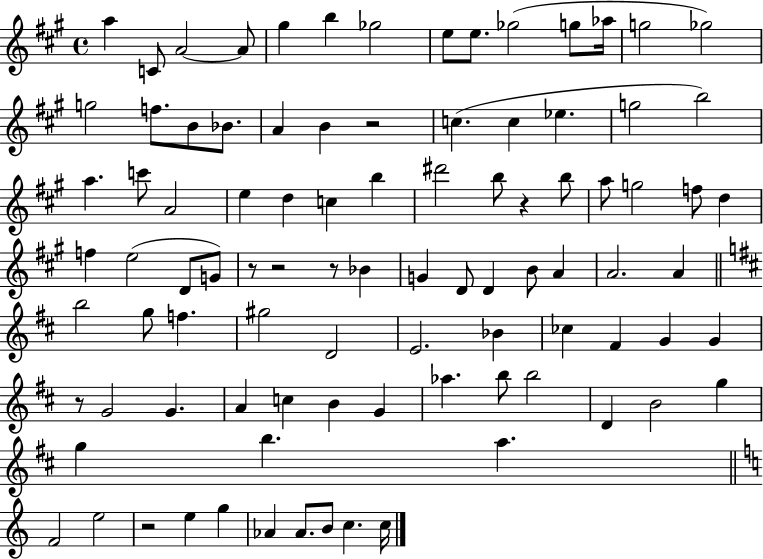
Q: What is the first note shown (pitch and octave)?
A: A5